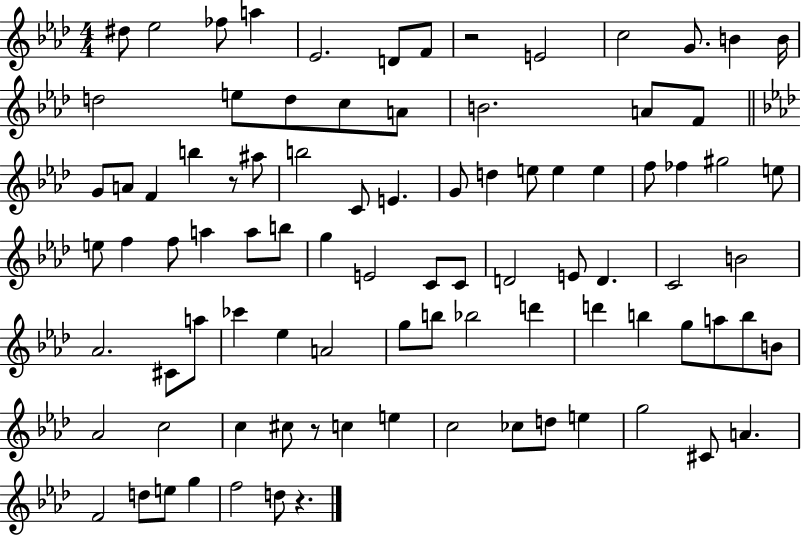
X:1
T:
M:4/4
L:1/8
K:Ab
^d e4 _f =a2 | E6 =D F | z4 =E4 | c4 G3/2 =B2 =B/2 |
=d4 =e =d c =A | =B6 =A F ||
K:Ab
G =A F2 =b2 z ^a | =b4 C =E3 | G =d2 =e =e2 =e2 | f _f2 ^g4 =e |
=e f2 f =a2 =a =b | g2 =E4 C C | =D4 =E =D3 | C4 =B4 |
A6 ^C =a | _c'2 e2 =A4 | g =b _b4 =d'2 | =d'2 =b2 g =a =b =B |
A4 c4 | c2 ^c z =c2 =e2 | c4 _c =d =e2 | g4 ^C =A3 |
F4 =d =e g2 | f4 =d z3 |]